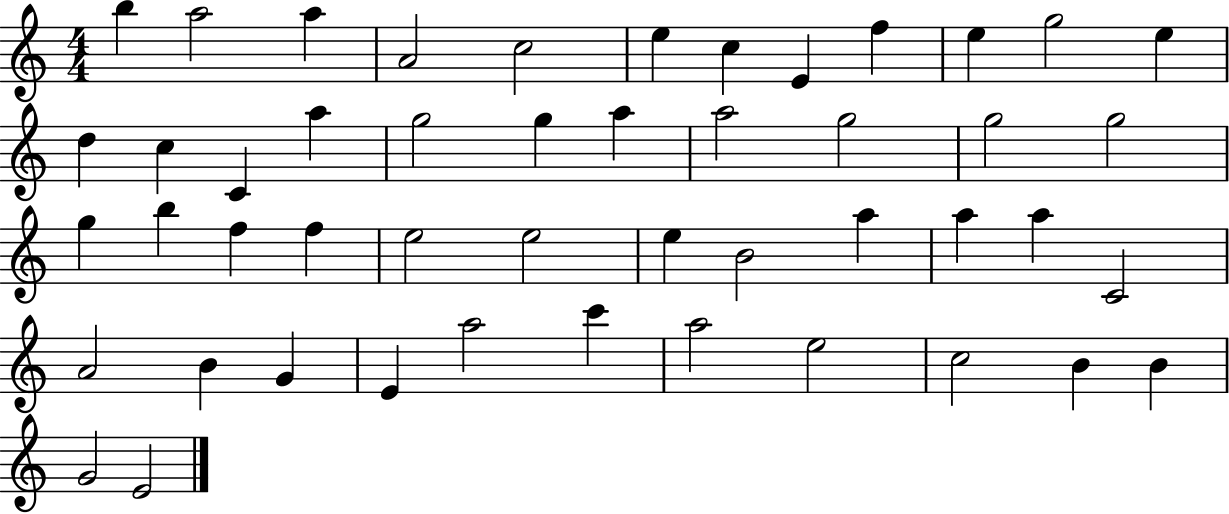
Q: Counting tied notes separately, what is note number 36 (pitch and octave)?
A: A4